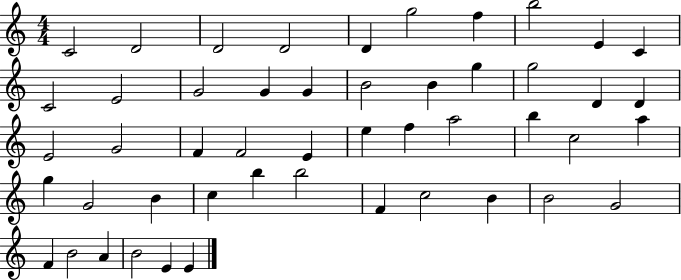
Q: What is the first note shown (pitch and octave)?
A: C4